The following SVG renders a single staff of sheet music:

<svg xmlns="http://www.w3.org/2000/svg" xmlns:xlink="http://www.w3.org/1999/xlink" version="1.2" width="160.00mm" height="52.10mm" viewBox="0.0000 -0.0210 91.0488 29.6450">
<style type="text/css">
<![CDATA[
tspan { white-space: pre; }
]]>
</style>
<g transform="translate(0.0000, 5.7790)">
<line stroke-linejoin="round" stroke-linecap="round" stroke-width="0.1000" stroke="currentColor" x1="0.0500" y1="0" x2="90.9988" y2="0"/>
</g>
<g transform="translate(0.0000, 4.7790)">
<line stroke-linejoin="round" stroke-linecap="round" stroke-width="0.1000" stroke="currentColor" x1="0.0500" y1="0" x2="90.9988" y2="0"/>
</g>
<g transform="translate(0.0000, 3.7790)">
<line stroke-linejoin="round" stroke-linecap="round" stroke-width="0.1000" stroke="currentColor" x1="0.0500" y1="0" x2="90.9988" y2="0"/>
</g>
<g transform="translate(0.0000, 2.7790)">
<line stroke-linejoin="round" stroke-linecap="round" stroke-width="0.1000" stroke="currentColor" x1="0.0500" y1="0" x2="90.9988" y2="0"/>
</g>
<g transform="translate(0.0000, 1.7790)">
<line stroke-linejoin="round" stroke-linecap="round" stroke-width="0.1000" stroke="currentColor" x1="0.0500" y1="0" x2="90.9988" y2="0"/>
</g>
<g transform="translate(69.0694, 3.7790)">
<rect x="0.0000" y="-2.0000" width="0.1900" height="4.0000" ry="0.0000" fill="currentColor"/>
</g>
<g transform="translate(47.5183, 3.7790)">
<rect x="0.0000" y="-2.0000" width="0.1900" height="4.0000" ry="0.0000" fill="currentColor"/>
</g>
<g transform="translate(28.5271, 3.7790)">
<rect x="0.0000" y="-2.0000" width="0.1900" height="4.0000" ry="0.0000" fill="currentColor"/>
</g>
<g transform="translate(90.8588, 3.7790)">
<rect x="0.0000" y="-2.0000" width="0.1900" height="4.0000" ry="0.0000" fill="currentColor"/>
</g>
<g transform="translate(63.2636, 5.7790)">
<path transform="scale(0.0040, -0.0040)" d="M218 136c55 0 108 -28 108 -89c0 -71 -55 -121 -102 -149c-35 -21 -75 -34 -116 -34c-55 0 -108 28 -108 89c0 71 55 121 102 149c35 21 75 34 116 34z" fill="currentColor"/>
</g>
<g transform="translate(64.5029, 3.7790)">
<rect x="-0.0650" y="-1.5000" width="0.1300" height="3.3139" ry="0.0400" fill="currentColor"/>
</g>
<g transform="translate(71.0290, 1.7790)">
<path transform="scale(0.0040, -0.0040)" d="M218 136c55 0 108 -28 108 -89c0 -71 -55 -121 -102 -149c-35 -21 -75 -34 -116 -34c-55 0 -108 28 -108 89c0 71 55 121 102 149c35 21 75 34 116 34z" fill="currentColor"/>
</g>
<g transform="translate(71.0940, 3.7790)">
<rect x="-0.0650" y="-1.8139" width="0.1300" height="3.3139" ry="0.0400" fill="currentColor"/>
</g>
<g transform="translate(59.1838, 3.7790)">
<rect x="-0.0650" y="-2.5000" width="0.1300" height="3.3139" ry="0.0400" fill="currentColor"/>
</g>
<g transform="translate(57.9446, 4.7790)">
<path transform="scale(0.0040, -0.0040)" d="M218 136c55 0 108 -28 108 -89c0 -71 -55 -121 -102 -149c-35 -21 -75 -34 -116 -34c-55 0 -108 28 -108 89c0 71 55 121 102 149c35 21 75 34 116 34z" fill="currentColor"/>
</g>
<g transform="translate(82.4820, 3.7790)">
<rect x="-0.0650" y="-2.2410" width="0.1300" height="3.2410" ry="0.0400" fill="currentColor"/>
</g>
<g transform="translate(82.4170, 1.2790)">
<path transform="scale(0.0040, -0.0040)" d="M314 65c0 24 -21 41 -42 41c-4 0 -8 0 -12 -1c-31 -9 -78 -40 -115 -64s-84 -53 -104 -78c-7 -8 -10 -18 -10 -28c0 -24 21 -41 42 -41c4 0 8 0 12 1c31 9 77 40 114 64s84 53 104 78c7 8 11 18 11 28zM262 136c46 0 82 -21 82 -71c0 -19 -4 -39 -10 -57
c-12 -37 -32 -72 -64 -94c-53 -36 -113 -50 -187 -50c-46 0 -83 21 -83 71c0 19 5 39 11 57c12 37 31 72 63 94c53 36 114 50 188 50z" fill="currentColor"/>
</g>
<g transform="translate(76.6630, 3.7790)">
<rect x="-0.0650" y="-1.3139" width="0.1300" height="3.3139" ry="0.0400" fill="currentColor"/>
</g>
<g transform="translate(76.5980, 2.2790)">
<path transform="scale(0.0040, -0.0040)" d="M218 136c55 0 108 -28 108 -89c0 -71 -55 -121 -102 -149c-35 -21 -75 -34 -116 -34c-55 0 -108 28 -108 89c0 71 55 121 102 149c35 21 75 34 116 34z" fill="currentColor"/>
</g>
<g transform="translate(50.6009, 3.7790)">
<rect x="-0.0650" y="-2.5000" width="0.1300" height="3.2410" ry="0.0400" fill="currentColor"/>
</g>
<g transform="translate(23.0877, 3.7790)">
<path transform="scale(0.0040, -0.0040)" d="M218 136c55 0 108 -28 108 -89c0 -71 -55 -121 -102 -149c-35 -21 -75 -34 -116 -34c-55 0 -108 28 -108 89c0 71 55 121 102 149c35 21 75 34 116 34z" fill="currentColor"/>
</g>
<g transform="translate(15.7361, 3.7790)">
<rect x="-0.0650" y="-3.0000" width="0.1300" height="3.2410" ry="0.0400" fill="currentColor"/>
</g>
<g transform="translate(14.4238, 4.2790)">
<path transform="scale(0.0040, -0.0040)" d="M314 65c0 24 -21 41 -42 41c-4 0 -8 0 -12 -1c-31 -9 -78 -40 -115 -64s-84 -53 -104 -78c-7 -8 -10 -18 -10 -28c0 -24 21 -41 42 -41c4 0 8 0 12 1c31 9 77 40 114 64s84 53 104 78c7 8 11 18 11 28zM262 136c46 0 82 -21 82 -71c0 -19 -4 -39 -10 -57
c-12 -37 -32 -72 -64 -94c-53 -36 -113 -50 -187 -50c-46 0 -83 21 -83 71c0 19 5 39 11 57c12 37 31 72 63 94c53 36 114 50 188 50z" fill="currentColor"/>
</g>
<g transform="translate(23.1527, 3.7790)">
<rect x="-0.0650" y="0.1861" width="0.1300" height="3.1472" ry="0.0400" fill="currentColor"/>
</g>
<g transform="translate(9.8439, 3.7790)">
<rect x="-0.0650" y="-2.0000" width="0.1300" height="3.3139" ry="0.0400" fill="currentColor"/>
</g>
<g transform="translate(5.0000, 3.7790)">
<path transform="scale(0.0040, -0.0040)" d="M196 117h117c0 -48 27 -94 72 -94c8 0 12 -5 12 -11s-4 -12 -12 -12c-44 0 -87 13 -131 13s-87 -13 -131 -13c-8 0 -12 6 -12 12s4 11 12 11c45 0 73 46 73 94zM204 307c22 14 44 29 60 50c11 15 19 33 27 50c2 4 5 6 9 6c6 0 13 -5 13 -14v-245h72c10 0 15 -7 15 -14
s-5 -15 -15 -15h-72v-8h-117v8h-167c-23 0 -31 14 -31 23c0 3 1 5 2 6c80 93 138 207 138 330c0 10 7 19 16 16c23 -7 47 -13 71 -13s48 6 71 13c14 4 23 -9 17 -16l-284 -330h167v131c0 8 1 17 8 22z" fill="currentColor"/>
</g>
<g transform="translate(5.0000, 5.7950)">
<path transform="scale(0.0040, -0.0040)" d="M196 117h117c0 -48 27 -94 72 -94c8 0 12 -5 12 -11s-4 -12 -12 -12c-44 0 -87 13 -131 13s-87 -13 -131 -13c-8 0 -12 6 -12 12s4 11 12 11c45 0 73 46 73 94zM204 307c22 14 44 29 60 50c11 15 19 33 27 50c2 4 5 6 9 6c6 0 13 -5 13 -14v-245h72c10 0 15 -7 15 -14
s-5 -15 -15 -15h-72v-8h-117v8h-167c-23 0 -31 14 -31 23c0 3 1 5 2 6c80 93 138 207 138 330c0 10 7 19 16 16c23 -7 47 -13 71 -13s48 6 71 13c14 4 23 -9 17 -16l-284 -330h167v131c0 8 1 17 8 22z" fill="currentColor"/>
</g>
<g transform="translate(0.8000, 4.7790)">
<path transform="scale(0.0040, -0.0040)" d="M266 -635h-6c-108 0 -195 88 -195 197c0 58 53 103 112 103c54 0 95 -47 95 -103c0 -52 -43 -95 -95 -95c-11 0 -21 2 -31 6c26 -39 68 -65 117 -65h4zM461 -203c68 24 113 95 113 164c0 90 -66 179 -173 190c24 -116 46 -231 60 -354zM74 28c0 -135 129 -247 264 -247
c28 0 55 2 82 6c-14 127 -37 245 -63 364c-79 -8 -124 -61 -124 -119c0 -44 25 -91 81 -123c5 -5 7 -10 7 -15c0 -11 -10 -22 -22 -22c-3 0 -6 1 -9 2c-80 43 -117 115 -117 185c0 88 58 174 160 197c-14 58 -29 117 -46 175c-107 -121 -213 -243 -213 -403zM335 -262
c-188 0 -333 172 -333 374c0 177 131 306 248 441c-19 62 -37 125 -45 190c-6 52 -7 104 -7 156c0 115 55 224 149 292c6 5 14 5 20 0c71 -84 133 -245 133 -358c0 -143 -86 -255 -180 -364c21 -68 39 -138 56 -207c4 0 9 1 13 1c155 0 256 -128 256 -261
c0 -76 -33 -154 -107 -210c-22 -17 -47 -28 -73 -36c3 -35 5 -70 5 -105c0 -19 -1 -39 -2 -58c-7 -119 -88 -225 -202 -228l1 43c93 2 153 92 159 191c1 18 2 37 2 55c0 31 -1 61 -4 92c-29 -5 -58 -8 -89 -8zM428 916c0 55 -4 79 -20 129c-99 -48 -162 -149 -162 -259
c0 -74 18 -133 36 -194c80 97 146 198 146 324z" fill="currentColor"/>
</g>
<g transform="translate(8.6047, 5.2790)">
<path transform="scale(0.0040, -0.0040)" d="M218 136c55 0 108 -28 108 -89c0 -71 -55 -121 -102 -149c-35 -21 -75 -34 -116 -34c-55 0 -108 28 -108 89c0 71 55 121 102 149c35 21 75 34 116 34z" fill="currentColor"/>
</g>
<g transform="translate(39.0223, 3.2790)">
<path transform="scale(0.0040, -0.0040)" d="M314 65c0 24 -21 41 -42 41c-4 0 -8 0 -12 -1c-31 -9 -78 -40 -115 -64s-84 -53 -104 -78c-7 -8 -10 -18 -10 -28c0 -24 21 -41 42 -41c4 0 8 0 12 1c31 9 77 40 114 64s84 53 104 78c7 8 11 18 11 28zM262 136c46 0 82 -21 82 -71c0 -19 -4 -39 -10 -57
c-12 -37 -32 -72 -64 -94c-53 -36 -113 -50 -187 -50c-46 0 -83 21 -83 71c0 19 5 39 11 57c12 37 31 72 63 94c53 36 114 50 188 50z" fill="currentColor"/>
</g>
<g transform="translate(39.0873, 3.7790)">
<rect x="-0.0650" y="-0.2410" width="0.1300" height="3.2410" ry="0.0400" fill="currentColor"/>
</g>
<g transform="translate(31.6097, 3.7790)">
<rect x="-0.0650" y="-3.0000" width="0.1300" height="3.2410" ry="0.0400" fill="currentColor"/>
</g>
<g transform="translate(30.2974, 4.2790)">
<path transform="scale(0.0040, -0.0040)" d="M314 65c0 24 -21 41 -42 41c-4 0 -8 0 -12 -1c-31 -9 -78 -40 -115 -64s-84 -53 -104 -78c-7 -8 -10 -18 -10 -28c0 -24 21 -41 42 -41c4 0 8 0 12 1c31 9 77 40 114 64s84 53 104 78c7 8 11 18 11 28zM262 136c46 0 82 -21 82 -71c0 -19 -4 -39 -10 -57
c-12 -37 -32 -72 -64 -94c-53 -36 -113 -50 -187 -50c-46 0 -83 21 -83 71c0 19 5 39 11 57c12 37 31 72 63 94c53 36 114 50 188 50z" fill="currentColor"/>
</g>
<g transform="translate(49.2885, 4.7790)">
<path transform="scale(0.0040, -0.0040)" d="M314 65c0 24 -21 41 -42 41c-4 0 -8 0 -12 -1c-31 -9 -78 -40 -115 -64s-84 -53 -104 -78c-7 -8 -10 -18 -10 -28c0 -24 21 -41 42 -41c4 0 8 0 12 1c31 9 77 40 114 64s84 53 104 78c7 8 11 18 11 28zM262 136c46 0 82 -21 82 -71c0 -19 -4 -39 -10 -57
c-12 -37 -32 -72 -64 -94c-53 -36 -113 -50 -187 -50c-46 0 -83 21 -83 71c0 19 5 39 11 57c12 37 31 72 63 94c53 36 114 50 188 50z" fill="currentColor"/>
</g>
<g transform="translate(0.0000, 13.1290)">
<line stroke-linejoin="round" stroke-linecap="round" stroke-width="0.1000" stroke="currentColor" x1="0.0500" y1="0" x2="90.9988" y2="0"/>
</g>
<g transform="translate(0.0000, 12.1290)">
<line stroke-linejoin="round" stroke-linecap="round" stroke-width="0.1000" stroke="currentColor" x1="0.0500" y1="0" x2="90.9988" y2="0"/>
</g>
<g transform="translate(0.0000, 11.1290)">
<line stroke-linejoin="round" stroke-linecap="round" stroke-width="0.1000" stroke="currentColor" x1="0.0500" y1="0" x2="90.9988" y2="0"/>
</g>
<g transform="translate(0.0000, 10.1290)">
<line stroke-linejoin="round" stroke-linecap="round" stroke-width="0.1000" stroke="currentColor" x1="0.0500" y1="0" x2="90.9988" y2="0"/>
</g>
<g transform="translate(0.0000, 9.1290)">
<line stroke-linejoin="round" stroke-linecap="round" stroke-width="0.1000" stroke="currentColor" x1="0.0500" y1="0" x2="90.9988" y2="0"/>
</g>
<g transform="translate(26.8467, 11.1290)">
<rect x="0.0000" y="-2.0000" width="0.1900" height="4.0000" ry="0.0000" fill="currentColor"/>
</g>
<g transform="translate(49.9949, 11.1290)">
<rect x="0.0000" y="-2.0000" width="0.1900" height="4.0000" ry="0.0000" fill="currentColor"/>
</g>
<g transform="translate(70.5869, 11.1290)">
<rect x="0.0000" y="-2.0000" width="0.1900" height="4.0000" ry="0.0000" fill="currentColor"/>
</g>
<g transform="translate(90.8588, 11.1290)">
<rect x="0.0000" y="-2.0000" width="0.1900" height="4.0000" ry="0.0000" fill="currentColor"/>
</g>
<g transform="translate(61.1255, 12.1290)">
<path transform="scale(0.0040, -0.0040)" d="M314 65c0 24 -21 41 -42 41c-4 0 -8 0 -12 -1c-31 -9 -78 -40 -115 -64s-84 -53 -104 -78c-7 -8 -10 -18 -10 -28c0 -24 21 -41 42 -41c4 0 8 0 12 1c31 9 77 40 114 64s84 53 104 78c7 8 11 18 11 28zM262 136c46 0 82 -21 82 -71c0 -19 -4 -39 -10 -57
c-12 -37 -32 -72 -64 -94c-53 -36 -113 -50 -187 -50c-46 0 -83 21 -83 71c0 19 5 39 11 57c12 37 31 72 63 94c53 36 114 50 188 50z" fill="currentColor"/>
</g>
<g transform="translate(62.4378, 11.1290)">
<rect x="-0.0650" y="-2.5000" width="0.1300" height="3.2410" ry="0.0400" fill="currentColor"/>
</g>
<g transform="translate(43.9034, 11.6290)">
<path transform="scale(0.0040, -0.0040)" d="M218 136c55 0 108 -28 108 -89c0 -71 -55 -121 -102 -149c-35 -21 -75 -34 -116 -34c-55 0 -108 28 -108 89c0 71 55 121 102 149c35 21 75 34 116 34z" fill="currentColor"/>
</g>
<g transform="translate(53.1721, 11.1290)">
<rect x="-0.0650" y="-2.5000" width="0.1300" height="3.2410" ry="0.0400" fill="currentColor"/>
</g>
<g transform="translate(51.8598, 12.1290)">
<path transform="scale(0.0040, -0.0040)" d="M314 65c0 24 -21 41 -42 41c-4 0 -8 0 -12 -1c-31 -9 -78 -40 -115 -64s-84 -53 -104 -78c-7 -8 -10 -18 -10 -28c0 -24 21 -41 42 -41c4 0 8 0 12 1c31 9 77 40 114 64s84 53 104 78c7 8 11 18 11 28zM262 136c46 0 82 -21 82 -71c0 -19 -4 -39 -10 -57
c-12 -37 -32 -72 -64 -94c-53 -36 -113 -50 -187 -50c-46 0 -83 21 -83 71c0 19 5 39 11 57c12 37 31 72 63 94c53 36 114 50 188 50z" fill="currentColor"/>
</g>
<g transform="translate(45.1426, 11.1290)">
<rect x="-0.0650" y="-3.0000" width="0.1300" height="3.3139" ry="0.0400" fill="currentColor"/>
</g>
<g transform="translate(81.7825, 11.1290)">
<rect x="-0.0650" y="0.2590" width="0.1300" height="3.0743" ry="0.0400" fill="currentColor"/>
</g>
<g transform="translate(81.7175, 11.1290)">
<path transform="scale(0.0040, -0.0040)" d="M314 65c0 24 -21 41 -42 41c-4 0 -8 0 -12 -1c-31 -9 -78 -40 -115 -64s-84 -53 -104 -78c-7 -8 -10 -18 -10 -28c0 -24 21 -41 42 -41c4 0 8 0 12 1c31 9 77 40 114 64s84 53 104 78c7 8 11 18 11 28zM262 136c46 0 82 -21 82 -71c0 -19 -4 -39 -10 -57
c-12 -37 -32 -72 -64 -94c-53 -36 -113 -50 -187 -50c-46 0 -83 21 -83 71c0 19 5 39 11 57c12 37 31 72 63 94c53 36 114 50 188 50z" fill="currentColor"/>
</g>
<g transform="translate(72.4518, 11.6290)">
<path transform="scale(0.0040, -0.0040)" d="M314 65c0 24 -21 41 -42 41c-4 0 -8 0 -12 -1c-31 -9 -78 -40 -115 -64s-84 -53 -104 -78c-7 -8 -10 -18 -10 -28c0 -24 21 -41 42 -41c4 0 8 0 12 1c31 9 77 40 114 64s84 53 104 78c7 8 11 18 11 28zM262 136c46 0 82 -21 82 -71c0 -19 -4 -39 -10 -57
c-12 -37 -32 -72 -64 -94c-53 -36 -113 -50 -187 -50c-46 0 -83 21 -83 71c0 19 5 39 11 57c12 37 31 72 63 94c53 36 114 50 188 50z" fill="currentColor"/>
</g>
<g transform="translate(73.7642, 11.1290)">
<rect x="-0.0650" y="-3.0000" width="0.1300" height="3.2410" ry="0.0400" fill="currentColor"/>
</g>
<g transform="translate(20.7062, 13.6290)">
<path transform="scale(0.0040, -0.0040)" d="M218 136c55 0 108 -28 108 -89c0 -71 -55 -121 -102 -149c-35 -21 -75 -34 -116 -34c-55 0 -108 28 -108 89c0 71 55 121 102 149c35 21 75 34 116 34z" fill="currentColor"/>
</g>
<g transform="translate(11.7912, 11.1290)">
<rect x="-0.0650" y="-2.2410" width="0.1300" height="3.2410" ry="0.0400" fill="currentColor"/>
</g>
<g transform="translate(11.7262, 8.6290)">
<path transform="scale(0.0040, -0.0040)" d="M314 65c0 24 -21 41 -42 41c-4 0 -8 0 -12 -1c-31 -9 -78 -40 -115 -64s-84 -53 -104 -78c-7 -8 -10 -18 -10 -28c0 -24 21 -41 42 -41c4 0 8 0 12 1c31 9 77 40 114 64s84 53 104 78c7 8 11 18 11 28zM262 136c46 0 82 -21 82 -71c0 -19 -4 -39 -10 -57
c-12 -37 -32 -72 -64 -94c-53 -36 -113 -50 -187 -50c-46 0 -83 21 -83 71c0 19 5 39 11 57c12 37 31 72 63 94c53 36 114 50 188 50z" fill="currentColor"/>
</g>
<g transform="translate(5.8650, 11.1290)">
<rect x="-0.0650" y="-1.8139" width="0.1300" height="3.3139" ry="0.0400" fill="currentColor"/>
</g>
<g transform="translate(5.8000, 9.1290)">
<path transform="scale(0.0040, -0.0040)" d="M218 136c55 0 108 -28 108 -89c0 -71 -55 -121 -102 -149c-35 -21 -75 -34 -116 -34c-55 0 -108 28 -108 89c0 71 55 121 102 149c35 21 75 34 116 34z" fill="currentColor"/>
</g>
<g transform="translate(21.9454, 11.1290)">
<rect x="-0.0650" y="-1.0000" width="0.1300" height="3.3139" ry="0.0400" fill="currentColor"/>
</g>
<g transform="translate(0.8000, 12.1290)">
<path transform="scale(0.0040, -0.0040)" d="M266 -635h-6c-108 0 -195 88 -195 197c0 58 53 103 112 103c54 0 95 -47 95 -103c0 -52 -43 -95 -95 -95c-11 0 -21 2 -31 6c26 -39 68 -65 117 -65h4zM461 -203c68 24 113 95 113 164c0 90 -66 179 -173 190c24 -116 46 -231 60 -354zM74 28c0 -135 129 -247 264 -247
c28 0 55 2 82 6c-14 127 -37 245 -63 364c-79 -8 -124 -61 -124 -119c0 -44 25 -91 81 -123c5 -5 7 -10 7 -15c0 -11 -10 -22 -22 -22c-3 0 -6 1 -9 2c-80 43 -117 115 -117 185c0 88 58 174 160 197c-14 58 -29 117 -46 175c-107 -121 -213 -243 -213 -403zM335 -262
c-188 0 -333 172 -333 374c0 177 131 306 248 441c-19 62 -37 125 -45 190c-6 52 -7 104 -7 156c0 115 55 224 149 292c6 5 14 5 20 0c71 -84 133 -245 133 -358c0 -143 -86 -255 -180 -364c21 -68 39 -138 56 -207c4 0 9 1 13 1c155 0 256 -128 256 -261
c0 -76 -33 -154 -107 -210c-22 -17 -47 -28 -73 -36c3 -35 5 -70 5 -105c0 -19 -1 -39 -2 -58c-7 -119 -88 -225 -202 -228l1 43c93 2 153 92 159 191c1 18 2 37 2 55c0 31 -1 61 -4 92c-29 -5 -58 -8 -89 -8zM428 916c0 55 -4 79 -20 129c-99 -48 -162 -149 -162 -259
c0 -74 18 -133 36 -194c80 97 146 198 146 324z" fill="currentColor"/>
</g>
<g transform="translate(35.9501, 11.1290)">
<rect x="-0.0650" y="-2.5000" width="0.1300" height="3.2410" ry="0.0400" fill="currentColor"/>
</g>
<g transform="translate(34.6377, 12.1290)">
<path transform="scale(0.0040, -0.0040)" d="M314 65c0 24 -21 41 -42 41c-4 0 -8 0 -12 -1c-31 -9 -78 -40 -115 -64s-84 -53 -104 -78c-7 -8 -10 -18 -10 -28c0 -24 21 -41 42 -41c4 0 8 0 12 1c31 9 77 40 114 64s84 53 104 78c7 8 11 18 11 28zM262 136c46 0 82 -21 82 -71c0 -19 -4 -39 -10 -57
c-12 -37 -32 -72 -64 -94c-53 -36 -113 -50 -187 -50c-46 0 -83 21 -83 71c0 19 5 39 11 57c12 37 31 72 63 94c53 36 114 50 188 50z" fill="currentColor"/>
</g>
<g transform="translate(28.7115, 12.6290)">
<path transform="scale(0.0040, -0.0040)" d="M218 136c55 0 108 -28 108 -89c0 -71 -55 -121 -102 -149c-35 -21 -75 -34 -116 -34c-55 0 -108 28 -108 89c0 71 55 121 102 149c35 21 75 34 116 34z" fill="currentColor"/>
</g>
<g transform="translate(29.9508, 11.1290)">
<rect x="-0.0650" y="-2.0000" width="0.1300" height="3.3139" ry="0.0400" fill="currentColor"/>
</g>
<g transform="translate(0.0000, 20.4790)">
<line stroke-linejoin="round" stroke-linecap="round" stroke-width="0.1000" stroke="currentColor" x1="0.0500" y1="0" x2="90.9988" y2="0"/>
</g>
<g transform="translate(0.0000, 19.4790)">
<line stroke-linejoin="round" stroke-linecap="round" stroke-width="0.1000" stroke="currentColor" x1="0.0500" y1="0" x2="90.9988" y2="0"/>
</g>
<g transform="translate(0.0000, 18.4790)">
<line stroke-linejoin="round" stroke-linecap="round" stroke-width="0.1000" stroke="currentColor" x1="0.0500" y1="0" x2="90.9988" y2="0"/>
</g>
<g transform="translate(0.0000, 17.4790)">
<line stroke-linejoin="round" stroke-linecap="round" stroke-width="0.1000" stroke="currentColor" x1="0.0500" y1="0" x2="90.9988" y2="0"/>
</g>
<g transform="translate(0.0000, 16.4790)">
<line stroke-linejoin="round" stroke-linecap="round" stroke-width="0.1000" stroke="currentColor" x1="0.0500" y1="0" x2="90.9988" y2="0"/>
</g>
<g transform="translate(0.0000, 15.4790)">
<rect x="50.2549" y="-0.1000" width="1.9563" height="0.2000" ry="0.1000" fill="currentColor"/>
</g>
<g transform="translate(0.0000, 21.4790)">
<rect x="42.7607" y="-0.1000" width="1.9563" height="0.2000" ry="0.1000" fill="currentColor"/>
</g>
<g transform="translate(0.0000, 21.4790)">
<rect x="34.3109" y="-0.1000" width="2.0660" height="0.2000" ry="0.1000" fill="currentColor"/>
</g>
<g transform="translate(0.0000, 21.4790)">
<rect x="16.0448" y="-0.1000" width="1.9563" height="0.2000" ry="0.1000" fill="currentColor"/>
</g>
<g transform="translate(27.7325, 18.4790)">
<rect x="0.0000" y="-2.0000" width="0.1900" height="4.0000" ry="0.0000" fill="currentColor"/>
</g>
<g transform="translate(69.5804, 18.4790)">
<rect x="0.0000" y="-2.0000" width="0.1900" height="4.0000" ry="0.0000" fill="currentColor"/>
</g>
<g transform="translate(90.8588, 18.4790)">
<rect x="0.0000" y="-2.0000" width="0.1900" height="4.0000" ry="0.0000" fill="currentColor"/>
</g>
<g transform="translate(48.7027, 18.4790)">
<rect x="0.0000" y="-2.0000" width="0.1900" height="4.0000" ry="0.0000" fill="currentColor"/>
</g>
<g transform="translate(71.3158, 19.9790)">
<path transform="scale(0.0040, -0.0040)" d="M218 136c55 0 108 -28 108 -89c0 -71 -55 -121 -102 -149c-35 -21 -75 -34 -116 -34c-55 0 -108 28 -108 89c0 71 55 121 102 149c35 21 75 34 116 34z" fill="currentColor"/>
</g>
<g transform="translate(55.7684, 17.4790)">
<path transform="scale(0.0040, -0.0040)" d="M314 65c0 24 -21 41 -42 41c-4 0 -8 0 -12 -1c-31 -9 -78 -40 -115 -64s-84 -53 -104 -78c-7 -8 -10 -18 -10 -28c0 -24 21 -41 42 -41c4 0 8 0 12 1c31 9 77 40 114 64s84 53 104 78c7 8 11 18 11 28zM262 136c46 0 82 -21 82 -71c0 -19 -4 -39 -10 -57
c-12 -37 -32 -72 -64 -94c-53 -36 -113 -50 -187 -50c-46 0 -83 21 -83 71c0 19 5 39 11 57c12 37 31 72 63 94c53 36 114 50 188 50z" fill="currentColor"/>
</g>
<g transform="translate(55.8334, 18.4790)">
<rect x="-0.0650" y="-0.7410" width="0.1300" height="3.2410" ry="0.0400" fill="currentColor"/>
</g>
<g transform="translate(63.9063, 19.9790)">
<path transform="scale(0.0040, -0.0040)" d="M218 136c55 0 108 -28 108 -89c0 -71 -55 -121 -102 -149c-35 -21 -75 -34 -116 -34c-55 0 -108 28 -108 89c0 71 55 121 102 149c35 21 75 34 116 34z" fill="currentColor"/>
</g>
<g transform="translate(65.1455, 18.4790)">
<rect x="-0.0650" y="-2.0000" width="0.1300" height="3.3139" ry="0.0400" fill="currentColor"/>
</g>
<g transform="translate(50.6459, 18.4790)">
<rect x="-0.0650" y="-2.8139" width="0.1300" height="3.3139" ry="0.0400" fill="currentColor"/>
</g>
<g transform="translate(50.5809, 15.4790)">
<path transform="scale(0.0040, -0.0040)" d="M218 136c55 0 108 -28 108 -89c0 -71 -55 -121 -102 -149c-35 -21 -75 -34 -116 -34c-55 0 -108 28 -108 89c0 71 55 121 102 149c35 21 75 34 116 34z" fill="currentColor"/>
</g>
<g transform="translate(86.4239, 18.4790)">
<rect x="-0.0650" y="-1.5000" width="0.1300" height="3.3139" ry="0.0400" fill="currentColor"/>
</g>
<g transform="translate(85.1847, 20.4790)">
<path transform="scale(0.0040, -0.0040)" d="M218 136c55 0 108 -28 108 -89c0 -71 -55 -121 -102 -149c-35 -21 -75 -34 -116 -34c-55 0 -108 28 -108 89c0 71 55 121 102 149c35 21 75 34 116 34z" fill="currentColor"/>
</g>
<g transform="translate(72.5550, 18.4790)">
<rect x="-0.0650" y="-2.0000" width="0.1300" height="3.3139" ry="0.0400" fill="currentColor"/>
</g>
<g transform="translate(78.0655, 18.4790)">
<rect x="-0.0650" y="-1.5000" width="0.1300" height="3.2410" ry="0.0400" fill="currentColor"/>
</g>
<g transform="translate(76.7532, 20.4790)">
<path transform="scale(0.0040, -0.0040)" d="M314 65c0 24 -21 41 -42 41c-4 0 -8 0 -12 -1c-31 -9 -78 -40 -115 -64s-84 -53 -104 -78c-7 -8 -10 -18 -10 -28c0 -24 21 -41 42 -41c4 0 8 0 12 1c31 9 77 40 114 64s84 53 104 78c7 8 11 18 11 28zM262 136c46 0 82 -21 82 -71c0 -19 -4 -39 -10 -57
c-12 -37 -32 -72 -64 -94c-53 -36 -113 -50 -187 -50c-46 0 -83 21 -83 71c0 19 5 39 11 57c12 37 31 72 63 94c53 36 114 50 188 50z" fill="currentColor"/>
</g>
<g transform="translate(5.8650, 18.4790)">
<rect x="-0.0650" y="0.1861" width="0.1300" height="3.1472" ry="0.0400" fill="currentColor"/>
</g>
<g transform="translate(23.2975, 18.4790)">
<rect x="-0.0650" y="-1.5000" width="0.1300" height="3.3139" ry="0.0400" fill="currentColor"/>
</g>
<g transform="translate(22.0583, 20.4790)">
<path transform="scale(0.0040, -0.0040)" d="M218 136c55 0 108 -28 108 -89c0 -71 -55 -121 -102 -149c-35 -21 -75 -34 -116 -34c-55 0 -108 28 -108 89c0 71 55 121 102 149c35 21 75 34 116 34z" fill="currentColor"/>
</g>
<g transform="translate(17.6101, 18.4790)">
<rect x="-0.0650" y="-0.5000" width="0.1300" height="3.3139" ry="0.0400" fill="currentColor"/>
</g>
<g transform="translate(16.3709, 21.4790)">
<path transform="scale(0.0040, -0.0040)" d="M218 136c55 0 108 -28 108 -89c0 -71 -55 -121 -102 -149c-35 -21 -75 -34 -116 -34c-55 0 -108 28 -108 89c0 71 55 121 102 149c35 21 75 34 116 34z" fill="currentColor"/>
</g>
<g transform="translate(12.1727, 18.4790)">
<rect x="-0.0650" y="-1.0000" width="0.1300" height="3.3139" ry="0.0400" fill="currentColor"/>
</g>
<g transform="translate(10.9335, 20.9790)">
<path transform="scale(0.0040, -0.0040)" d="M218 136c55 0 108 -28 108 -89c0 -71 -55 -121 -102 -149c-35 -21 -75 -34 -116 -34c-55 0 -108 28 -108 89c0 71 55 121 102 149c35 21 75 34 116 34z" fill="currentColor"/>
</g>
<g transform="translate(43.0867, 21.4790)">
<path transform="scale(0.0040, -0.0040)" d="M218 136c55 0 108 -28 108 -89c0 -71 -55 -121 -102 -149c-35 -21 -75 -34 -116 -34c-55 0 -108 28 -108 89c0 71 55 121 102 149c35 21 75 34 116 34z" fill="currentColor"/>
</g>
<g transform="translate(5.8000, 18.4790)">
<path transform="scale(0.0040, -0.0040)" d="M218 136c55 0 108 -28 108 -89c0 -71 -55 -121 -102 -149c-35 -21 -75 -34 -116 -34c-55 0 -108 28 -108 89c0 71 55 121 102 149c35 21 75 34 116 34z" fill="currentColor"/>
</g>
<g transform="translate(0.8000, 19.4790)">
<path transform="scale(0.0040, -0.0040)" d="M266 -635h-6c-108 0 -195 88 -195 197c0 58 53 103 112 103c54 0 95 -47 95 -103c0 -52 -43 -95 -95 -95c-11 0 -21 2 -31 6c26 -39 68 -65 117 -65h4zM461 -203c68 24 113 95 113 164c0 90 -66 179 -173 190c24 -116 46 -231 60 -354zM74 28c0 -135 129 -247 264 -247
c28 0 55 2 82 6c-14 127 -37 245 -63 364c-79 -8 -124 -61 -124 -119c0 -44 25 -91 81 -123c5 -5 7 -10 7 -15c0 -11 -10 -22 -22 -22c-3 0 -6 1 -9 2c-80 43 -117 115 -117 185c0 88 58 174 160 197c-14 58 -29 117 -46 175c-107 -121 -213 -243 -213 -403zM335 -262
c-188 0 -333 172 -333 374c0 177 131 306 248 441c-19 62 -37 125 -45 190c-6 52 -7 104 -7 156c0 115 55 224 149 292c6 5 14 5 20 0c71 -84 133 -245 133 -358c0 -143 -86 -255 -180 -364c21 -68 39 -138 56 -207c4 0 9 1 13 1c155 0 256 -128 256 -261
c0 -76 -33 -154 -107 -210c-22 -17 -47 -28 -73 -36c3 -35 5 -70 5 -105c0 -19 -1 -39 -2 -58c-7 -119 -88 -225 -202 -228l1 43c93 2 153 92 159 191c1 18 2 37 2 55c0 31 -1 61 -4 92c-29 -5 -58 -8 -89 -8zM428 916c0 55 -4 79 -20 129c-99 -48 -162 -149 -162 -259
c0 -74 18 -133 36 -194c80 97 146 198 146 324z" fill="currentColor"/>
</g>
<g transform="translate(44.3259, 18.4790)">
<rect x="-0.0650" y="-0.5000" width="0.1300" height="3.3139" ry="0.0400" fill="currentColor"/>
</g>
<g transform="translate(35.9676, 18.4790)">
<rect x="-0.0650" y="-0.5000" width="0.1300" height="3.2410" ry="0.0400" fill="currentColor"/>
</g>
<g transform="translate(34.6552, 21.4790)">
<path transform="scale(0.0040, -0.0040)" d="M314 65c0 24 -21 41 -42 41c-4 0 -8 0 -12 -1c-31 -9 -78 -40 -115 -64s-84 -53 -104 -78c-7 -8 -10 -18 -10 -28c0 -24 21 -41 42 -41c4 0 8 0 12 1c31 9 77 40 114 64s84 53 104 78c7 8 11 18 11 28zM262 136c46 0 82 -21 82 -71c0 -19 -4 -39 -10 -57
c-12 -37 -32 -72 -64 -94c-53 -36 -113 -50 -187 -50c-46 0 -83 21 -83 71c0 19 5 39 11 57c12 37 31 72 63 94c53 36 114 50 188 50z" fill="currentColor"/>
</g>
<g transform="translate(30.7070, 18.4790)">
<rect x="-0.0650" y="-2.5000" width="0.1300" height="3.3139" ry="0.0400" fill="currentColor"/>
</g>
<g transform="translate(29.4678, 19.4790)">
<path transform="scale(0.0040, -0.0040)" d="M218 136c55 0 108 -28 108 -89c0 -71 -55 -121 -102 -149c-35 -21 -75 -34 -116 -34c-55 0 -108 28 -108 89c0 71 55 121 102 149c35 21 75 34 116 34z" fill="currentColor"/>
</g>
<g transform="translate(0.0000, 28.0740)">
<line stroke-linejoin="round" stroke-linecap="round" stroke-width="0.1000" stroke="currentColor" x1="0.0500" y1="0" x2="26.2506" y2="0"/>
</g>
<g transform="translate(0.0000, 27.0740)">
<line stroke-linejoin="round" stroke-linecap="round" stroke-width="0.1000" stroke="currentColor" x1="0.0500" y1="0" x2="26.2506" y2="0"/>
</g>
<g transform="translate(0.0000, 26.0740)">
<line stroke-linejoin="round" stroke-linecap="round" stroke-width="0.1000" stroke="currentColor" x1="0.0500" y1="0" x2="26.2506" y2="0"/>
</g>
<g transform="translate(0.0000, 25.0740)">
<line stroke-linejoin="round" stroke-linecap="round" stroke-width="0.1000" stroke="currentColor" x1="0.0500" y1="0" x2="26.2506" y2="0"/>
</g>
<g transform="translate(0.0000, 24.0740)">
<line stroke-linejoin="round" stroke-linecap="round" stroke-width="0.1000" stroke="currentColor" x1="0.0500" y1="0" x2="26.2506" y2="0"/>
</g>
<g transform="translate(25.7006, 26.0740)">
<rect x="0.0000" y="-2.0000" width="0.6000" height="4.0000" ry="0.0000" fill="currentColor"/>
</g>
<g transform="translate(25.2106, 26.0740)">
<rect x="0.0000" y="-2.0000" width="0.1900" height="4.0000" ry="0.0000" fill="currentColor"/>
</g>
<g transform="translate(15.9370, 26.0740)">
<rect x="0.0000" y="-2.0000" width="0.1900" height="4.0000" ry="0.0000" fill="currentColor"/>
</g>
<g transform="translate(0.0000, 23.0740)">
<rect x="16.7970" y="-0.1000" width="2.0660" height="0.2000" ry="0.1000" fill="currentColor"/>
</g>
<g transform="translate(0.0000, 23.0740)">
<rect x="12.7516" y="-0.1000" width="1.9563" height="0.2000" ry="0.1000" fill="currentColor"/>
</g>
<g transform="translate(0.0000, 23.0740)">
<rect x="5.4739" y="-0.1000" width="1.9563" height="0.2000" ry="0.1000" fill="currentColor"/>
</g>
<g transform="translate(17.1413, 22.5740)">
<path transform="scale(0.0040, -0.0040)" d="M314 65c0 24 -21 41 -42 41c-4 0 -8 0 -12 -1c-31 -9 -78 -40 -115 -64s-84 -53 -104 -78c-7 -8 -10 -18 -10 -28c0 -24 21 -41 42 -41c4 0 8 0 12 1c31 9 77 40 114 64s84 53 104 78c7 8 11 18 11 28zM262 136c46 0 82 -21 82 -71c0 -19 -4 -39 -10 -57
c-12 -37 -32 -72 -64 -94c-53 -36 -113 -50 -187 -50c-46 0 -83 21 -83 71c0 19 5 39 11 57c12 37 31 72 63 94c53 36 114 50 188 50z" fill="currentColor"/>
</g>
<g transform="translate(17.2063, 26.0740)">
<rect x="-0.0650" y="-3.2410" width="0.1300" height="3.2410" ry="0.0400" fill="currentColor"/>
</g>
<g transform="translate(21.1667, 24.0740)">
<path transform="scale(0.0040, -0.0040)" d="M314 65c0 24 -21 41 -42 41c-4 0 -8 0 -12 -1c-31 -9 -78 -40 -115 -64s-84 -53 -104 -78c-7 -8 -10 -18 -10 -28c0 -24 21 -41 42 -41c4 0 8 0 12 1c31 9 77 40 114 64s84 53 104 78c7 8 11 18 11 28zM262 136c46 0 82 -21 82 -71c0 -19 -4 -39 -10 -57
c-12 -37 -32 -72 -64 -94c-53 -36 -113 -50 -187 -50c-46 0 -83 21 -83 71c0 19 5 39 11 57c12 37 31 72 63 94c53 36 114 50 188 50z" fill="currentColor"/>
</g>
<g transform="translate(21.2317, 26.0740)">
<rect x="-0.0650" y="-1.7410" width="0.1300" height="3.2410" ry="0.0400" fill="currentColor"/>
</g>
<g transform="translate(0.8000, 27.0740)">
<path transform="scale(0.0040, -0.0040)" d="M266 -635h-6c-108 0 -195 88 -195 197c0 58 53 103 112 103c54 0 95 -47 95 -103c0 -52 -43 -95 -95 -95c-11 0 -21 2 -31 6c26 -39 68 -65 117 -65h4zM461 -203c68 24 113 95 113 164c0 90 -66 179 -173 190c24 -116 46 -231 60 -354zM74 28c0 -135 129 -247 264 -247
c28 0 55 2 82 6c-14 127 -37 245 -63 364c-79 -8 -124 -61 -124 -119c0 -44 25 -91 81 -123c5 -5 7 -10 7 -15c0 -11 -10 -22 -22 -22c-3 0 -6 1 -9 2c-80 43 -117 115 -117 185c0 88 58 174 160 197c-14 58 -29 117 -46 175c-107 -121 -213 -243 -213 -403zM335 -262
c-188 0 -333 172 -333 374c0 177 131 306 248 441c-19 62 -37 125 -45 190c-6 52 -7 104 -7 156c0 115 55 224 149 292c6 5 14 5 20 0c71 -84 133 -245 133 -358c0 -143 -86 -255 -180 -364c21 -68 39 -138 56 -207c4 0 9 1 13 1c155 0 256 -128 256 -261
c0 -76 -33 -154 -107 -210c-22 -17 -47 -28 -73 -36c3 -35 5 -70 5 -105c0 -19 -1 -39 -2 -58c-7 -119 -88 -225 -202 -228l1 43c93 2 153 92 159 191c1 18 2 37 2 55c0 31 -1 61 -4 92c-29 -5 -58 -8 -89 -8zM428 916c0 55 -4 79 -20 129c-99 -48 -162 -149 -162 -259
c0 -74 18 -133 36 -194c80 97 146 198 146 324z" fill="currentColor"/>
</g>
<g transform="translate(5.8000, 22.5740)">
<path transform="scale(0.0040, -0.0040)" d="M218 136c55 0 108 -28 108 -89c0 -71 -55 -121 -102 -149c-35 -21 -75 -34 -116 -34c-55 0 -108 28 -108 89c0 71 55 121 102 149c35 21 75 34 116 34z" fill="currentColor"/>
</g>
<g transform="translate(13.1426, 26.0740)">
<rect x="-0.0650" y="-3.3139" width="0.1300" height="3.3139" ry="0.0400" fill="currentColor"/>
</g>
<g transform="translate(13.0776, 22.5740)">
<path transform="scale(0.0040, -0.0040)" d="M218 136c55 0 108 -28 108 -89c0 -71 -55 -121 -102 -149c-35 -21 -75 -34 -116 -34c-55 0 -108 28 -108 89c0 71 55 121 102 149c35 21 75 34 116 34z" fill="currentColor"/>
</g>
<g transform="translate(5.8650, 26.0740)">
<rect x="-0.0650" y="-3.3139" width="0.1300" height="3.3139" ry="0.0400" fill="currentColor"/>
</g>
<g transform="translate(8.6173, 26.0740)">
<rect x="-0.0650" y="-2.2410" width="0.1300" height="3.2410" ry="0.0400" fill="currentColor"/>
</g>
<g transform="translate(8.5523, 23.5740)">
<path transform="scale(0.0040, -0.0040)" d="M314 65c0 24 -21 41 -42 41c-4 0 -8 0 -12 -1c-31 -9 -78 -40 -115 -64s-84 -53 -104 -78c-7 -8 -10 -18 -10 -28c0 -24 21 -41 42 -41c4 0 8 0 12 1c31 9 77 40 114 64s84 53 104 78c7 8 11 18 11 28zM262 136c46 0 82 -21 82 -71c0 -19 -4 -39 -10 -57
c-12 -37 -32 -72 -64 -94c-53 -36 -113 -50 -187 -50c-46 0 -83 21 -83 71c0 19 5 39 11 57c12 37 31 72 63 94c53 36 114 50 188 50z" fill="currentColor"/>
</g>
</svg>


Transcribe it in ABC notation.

X:1
T:
M:4/4
L:1/8
K:C
F2 A4 B2 | A4 c4 | G4 G2 E2 | f2 e2 g4 |
f2 g4 D2 | F2 G4 A2 | G4 G4 | A4 B4 |
B2 D2 C2 E2 | G2 C4 C2 | a2 d4 F2 | F2 E4 E2 |
b2 g4 b2 | b4 f4 |]